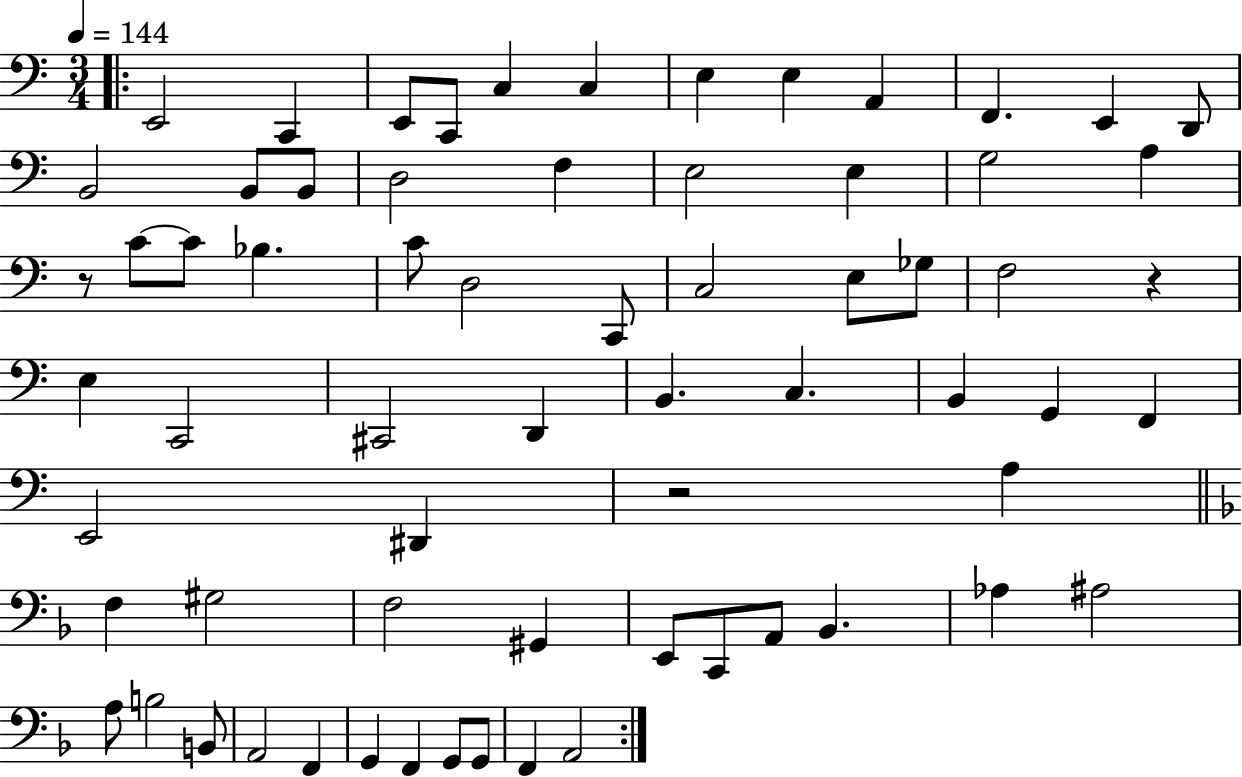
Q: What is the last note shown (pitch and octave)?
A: A2